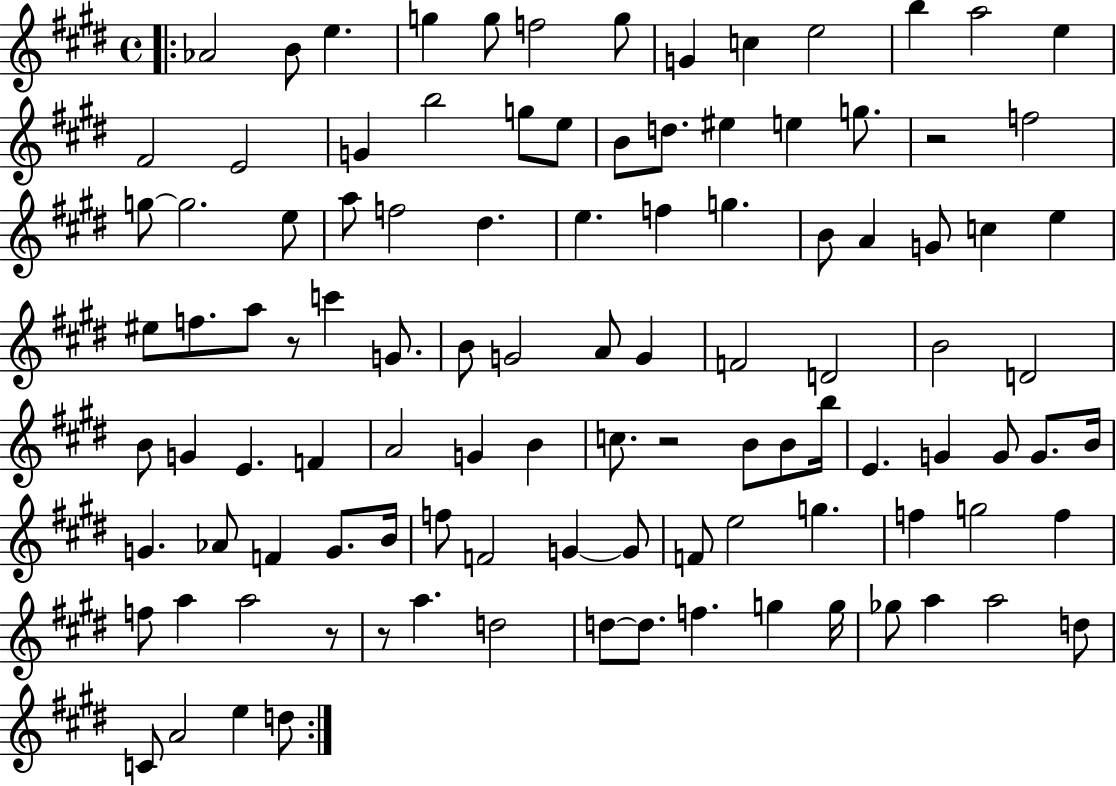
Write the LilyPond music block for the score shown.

{
  \clef treble
  \time 4/4
  \defaultTimeSignature
  \key e \major
  \repeat volta 2 { \bar ".|:" aes'2 b'8 e''4. | g''4 g''8 f''2 g''8 | g'4 c''4 e''2 | b''4 a''2 e''4 | \break fis'2 e'2 | g'4 b''2 g''8 e''8 | b'8 d''8. eis''4 e''4 g''8. | r2 f''2 | \break g''8~ g''2. e''8 | a''8 f''2 dis''4. | e''4. f''4 g''4. | b'8 a'4 g'8 c''4 e''4 | \break eis''8 f''8. a''8 r8 c'''4 g'8. | b'8 g'2 a'8 g'4 | f'2 d'2 | b'2 d'2 | \break b'8 g'4 e'4. f'4 | a'2 g'4 b'4 | c''8. r2 b'8 b'8 b''16 | e'4. g'4 g'8 g'8. b'16 | \break g'4. aes'8 f'4 g'8. b'16 | f''8 f'2 g'4~ g'8 | f'8 e''2 g''4. | f''4 g''2 f''4 | \break f''8 a''4 a''2 r8 | r8 a''4. d''2 | d''8~ d''8. f''4. g''4 g''16 | ges''8 a''4 a''2 d''8 | \break c'8 a'2 e''4 d''8 | }
}